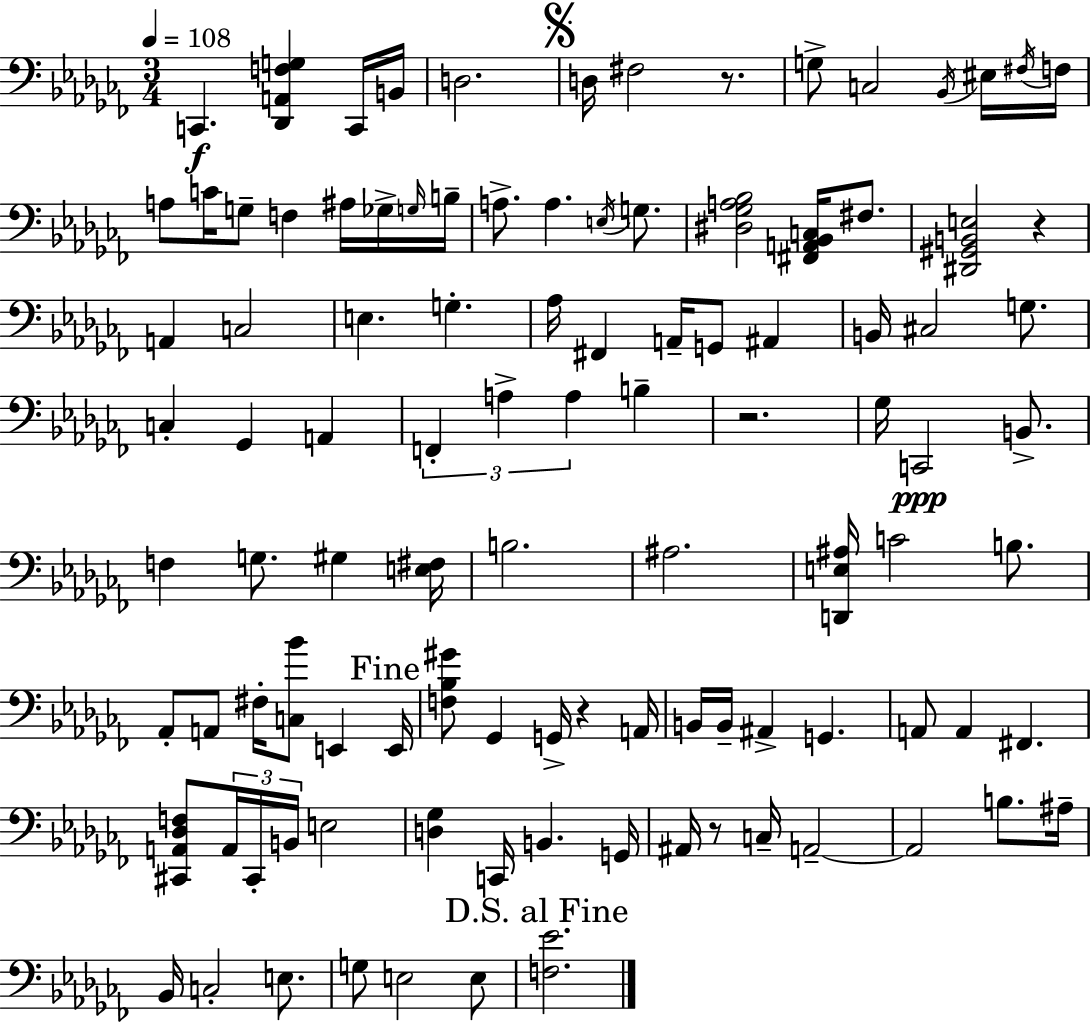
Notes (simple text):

C2/q. [Db2,A2,F3,G3]/q C2/s B2/s D3/h. D3/s F#3/h R/e. G3/e C3/h {Bb2/s} E#3/s {F#3/s} F3/s A3/e C4/s G3/e F3/q A#3/s Gb3/s {G3/s} B3/s A3/e. A3/q. {E3/s} G3/e. [D#3,Gb3,A3,Bb3]/h [F#2,A2,Bb2,C3]/s F#3/e. [D#2,G#2,B2,E3]/h R/q A2/q C3/h E3/q. G3/q. Ab3/s F#2/q A2/s G2/e A#2/q B2/s C#3/h G3/e. C3/q Gb2/q A2/q 3(F2/q A3/q A3/q) B3/q R/h. Gb3/s C2/h B2/e. F3/q G3/e. G#3/q [E3,F#3]/s B3/h. A#3/h. [D2,E3,A#3]/s C4/h B3/e. Ab2/e A2/e F#3/s [C3,Bb4]/e E2/q E2/s [F3,Bb3,G#4]/e Gb2/q G2/s R/q A2/s B2/s B2/s A#2/q G2/q. A2/e A2/q F#2/q. [C#2,A2,Db3,F3]/e 3(A2/s C#2/s B2/s) E3/h [D3,Gb3]/q C2/s B2/q. G2/s A#2/s R/e C3/s A2/h A2/h B3/e. A#3/s Bb2/s C3/h E3/e. G3/e E3/h E3/e [F3,Eb4]/h.